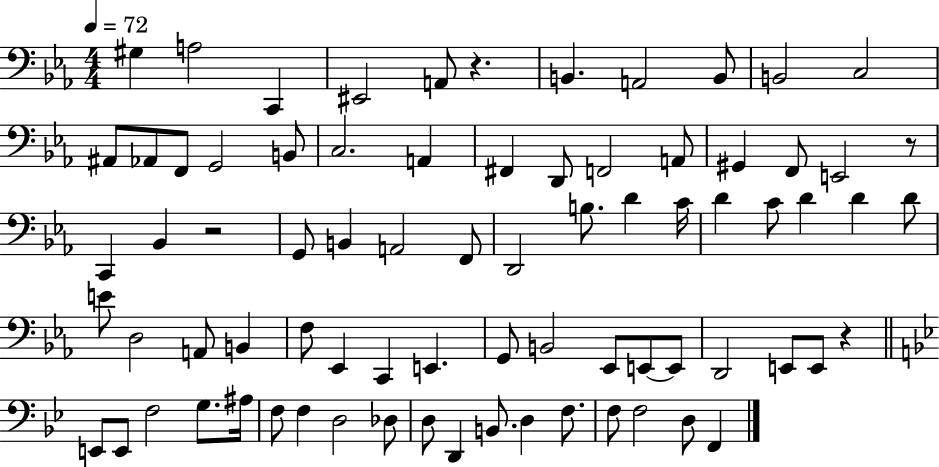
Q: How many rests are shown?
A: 4